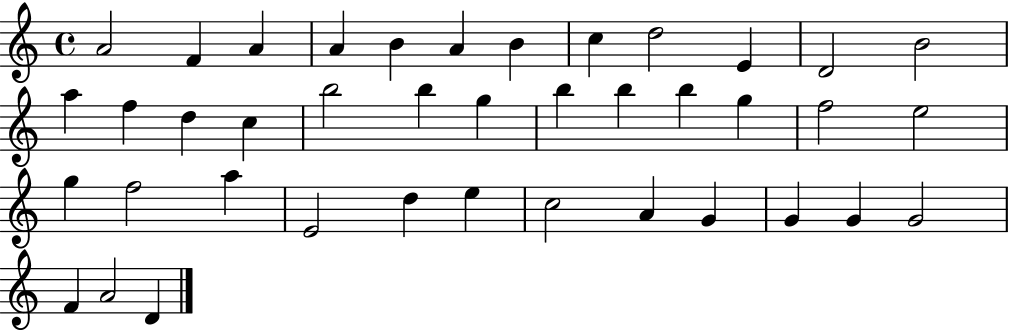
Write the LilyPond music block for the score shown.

{
  \clef treble
  \time 4/4
  \defaultTimeSignature
  \key c \major
  a'2 f'4 a'4 | a'4 b'4 a'4 b'4 | c''4 d''2 e'4 | d'2 b'2 | \break a''4 f''4 d''4 c''4 | b''2 b''4 g''4 | b''4 b''4 b''4 g''4 | f''2 e''2 | \break g''4 f''2 a''4 | e'2 d''4 e''4 | c''2 a'4 g'4 | g'4 g'4 g'2 | \break f'4 a'2 d'4 | \bar "|."
}